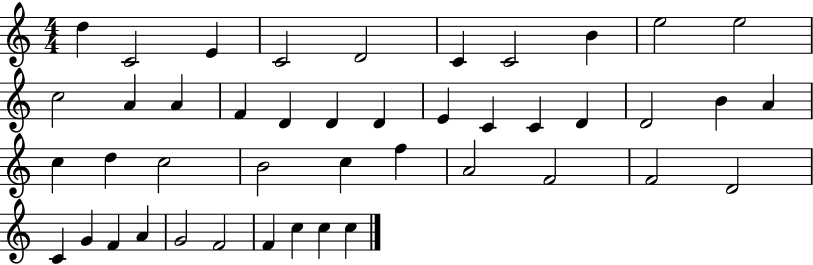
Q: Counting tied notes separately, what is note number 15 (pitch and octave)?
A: D4